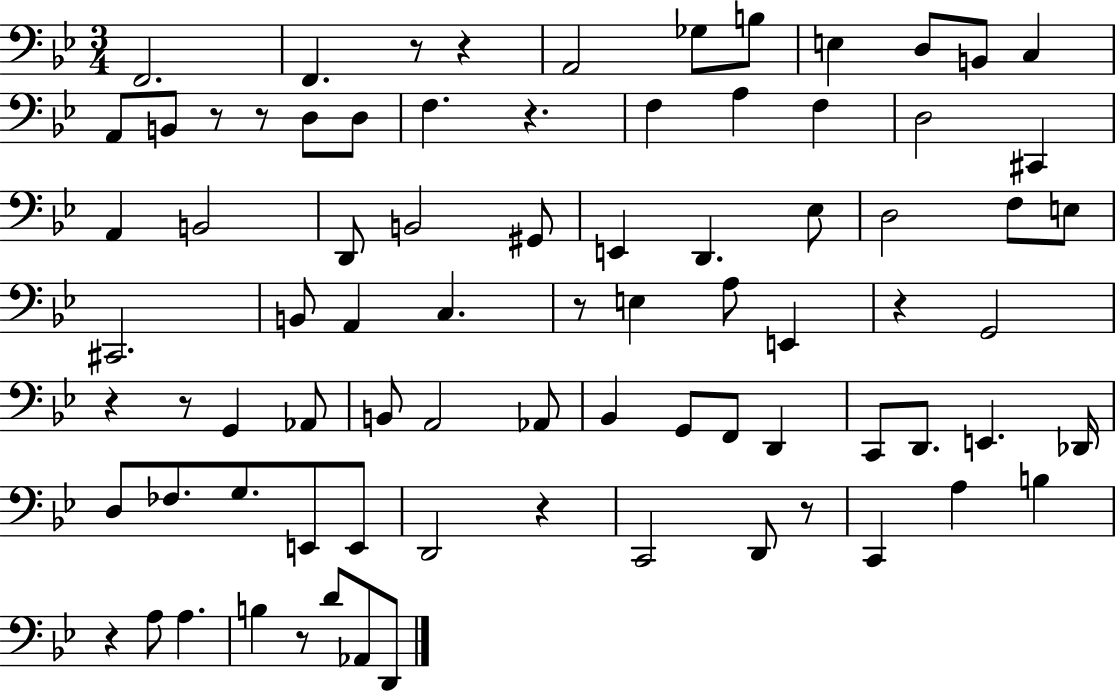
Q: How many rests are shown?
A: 13